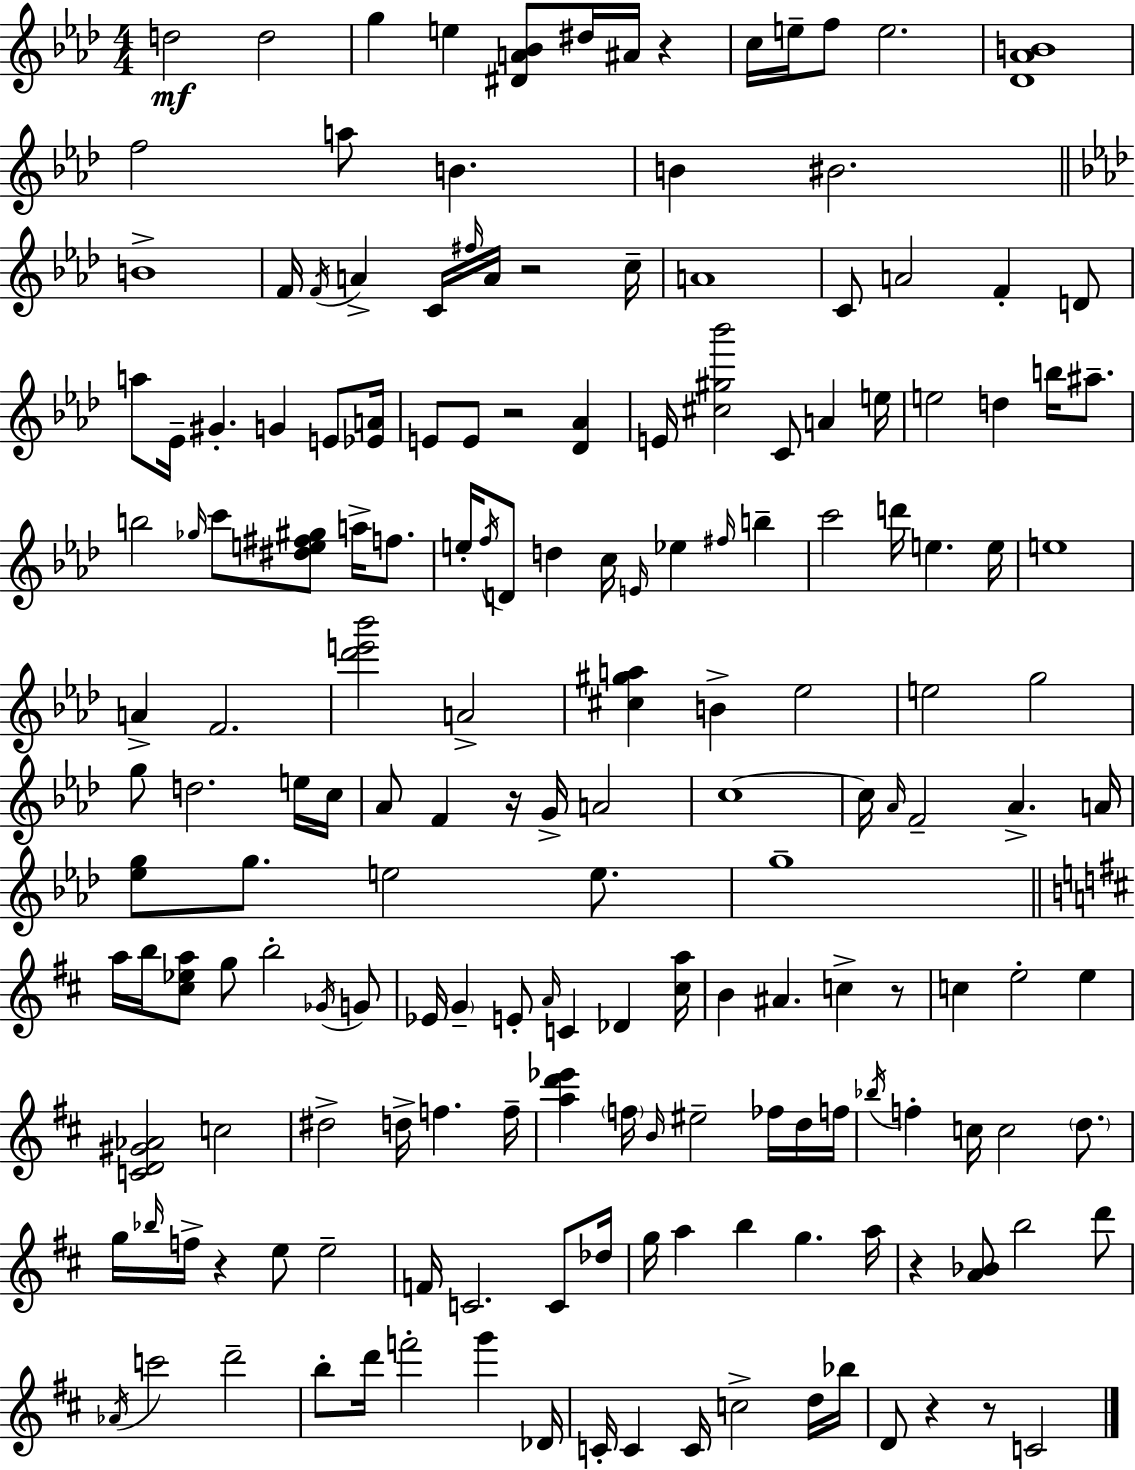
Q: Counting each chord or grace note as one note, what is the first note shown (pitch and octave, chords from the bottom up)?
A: D5